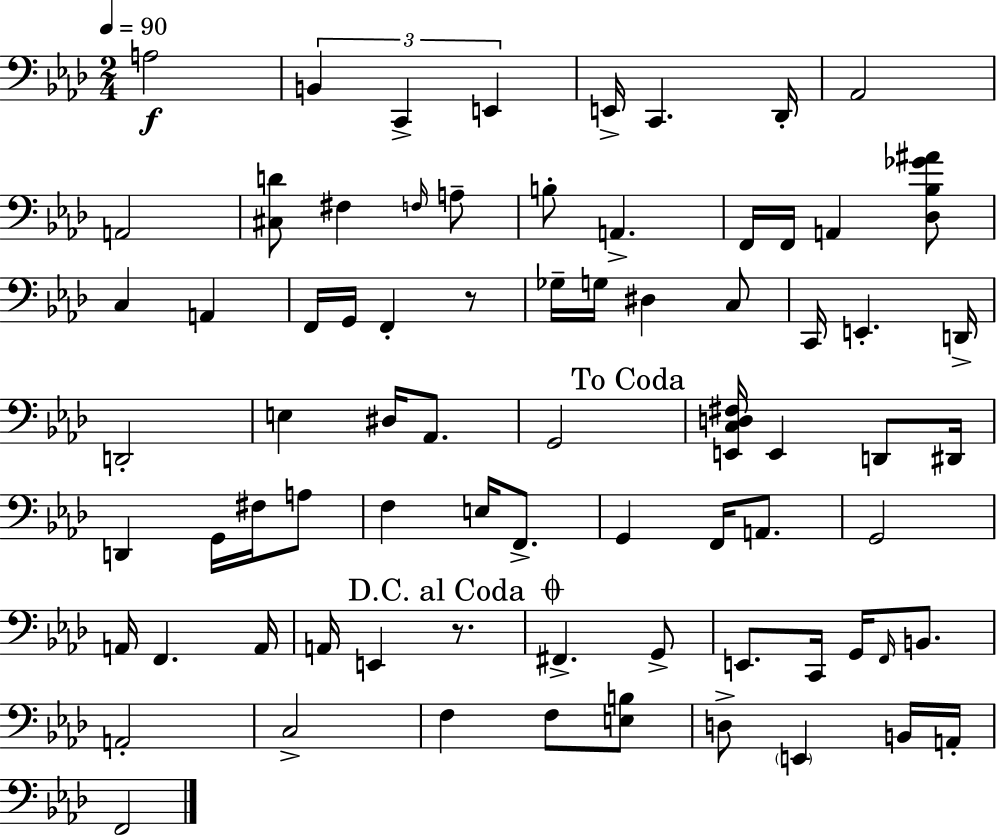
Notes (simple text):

A3/h 3(B2/q C2/q E2/q) E2/s C2/q. Db2/s Ab2/h A2/h [C#3,D4]/e F#3/q {F3/s} A3/e B3/e A2/q. F2/s F2/s A2/q [Db3,Bb3,Gb4,A#4]/e C3/q A2/q F2/s G2/s F2/q R/e Gb3/s G3/s D#3/q C3/e C2/s E2/q. D2/s D2/h E3/q D#3/s Ab2/e. G2/h [E2,C3,D3,F#3]/s E2/q D2/e D#2/s D2/q G2/s F#3/s A3/e F3/q E3/s F2/e. G2/q F2/s A2/e. G2/h A2/s F2/q. A2/s A2/s E2/q R/e. F#2/q. G2/e E2/e. C2/s G2/s {F2/s} B2/e. A2/h C3/h F3/q F3/e [E3,B3]/e D3/e E2/q B2/s A2/s F2/h